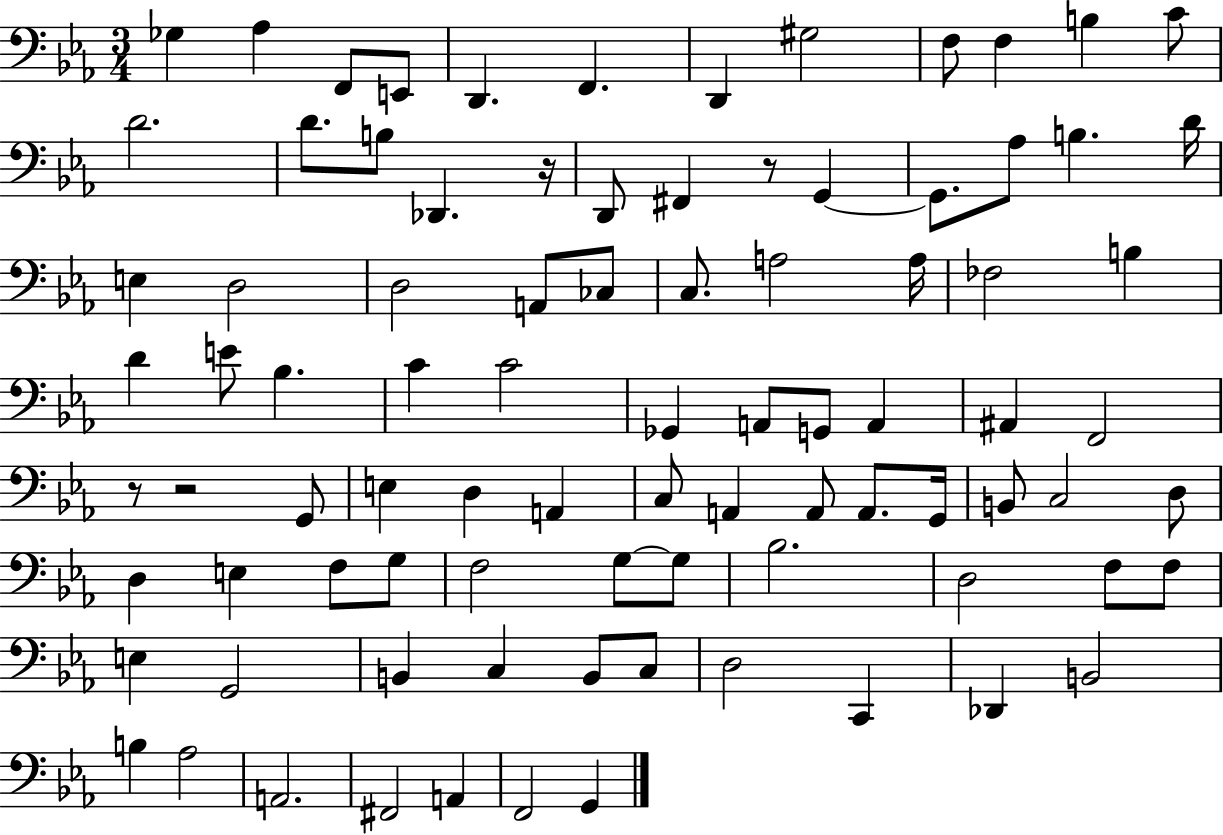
Gb3/q Ab3/q F2/e E2/e D2/q. F2/q. D2/q G#3/h F3/e F3/q B3/q C4/e D4/h. D4/e. B3/e Db2/q. R/s D2/e F#2/q R/e G2/q G2/e. Ab3/e B3/q. D4/s E3/q D3/h D3/h A2/e Cb3/e C3/e. A3/h A3/s Fb3/h B3/q D4/q E4/e Bb3/q. C4/q C4/h Gb2/q A2/e G2/e A2/q A#2/q F2/h R/e R/h G2/e E3/q D3/q A2/q C3/e A2/q A2/e A2/e. G2/s B2/e C3/h D3/e D3/q E3/q F3/e G3/e F3/h G3/e G3/e Bb3/h. D3/h F3/e F3/e E3/q G2/h B2/q C3/q B2/e C3/e D3/h C2/q Db2/q B2/h B3/q Ab3/h A2/h. F#2/h A2/q F2/h G2/q